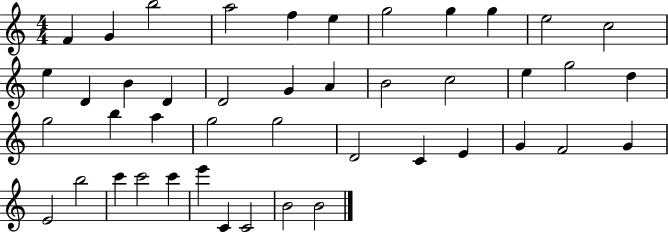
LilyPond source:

{
  \clef treble
  \numericTimeSignature
  \time 4/4
  \key c \major
  f'4 g'4 b''2 | a''2 f''4 e''4 | g''2 g''4 g''4 | e''2 c''2 | \break e''4 d'4 b'4 d'4 | d'2 g'4 a'4 | b'2 c''2 | e''4 g''2 d''4 | \break g''2 b''4 a''4 | g''2 g''2 | d'2 c'4 e'4 | g'4 f'2 g'4 | \break e'2 b''2 | c'''4 c'''2 c'''4 | e'''4 c'4 c'2 | b'2 b'2 | \break \bar "|."
}